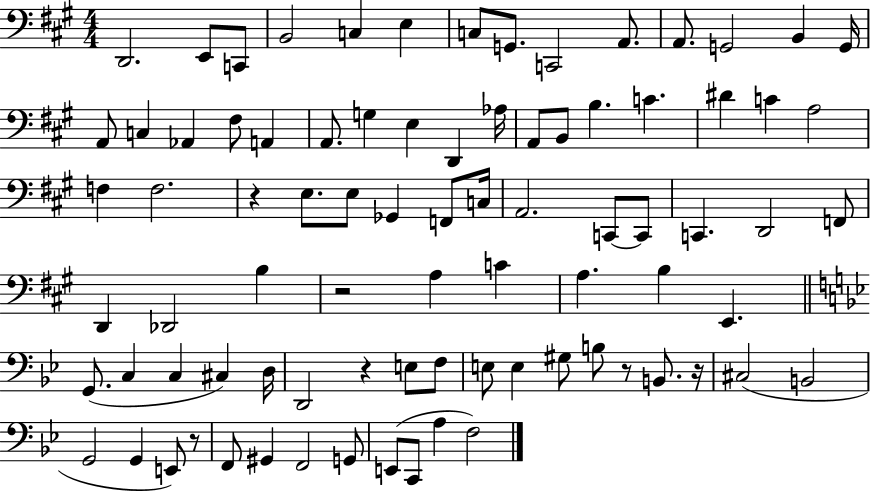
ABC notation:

X:1
T:
M:4/4
L:1/8
K:A clef=bass
D,,6 E,, =C,, | B,,4 =C,2 E,2 | =C, =G,,3/2 =C,,4 A,,3/2 | A,,3/2 =G,,4 B,,2 =G,,/2 |
A,, =C,2 _A,,2 F, =A,,2 | A,,3/2 =G,2 E,2 D,,2 _A,/2 | A,, B,, B,3 =C3 | ^D2 =C2 A,4 |
=F,2 =F,6 | z2 E,3/2 E, _G,,2 =F,, =C,/2 | A,,6 =C,,- =C,, | =C,,3 D,,4 =F,, |
D,,2 _D,,4 B,2 | z4 A,2 =C2 | A,3 B,2 E,,3 ||
K:Bb clef=bass
(G,,3/2 C,2 C,2 ^C,2) D,/2 | D,,4 z2 =E, F, | =E, =E,2 ^G, =B, z =B,,3/2 z/2 | (^C,4 =B,,4 |
G,,4 G,,2 =E,,) z | F,, ^G,,2 F,,4 =G,, | (=E,, C,, A,2 F,4) |]